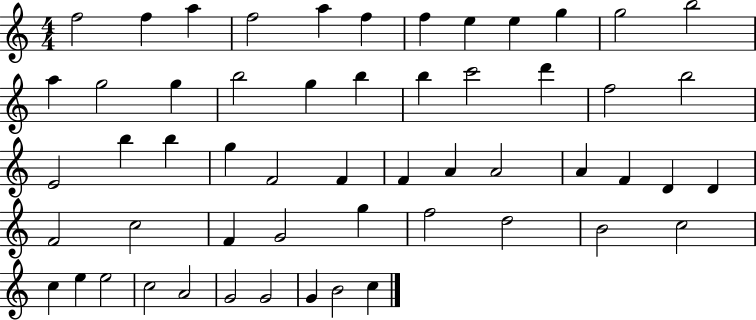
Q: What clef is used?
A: treble